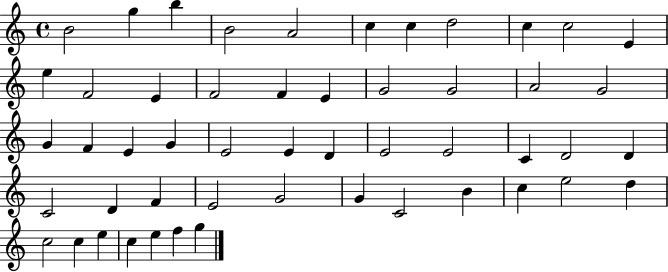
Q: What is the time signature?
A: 4/4